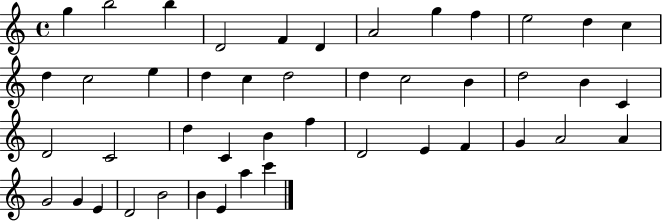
{
  \clef treble
  \time 4/4
  \defaultTimeSignature
  \key c \major
  g''4 b''2 b''4 | d'2 f'4 d'4 | a'2 g''4 f''4 | e''2 d''4 c''4 | \break d''4 c''2 e''4 | d''4 c''4 d''2 | d''4 c''2 b'4 | d''2 b'4 c'4 | \break d'2 c'2 | d''4 c'4 b'4 f''4 | d'2 e'4 f'4 | g'4 a'2 a'4 | \break g'2 g'4 e'4 | d'2 b'2 | b'4 e'4 a''4 c'''4 | \bar "|."
}